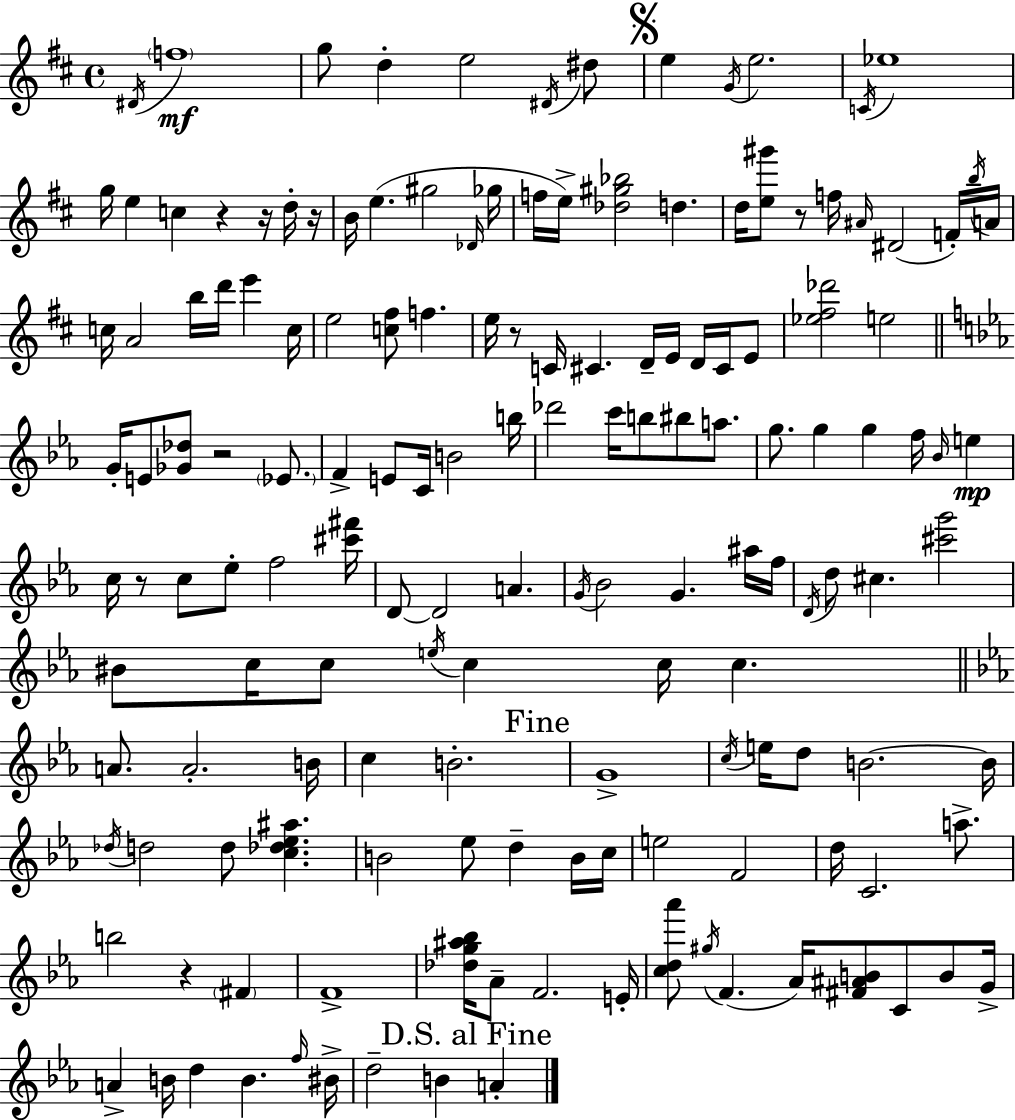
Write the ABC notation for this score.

X:1
T:
M:C
L:1/8
K:D
{/^D/2} !mf!=f8 | g .d2 e4 {/^D/2} ^d !segno!| e2 {/G/2} e6 | {/=C/2} _e8 |
g/2 e2 =c2 z2 z/2 .d/2 z/2 | B/2 (e3 ^g4 {_D/2} _g/2 | =f/2 !accent!e/2) [_d^g_b]4 =d3 | d/2 [e^g'] z =f/2 {^A/2} (^D4 .=F/2) {/b/2} =A/2 |
=c/2 A4 b/2 d'/2 e'2 =c/2 | e4 [=cf] =f3 | e/2 z =C/2 ^C3 !tenuto!D/2 E/2 D/2 ^C/2 E | [_ef_d']4 =e4 ||
K:Cm
.G/2 =E [_G_d] z4 _E3/2 | !accent!F2 =E C/2 =B4 =b/2 | _d'4 c'/2 =b ^b =a3/2 | g3/2 g2 g2 f/2 {B/2} !mp!=e2 |
c/2 z c .e f4 [^c'^f']/2 | D- D4 =A3 | {/G/2} B4 G3 ^a/2 f/2 | {/D/2} d ^c3 [^c'g']4 |
^B c/2 c {/=e/2} c2 c/2 c3 ||
K:Eb
=A3/2 .=A6 =B/2 | c2 .=B6 "^Fine"| !accent!G8 | {/c/2} =e/2 d =B6- =B/2 |
{/_d/2} =d4 =d [c_de^a]3 | =B4 e !tenuto!d2 =B/2 c/2 | =e4 F4 | d/2 C6 !accent!=a3/2 |
=b4 z2 ^F2 | !accent!F8 | [_dg^ab]/2 !tenuto!_A F6 .=E/2 | [cda'] {/^g/2} (F3 A/2) [^F^A=B] C =B !accent!=G/2 |
!accent!=A2 =B/2 d2 =B3 {f/2} !accent!^B/2 | !tenuto!d4 =B2 .=A2 "^D.S. al Fine"|]